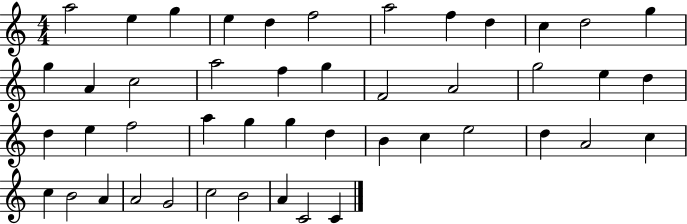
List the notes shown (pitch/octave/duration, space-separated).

A5/h E5/q G5/q E5/q D5/q F5/h A5/h F5/q D5/q C5/q D5/h G5/q G5/q A4/q C5/h A5/h F5/q G5/q F4/h A4/h G5/h E5/q D5/q D5/q E5/q F5/h A5/q G5/q G5/q D5/q B4/q C5/q E5/h D5/q A4/h C5/q C5/q B4/h A4/q A4/h G4/h C5/h B4/h A4/q C4/h C4/q